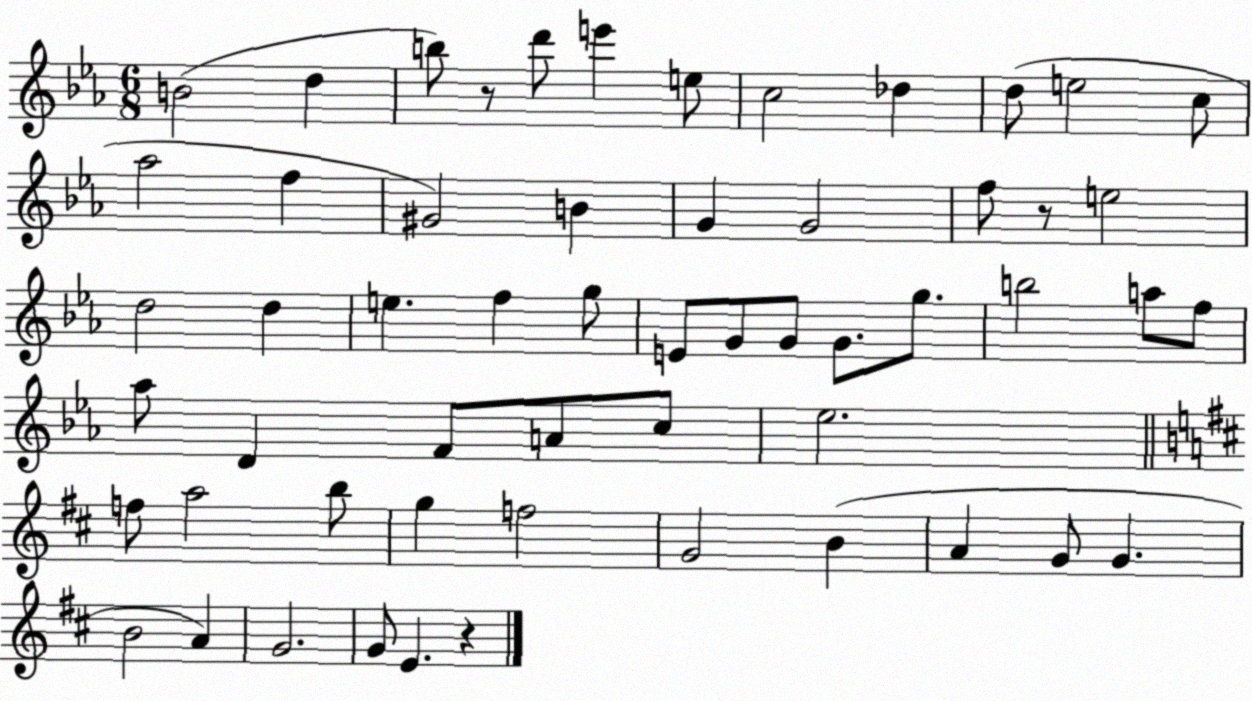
X:1
T:
M:6/8
L:1/8
K:Eb
(=B4 d2 | =b) z d' =e'2 =e | c4 _d2 | (d =e4 c |
a4 f2 | ^G4) =B2 | G2 G4 | f z =e4 |
d4 d2 | =e3 f2 g | =E G G G3/2 g3/2 | =b4 =a f |
a D2 F =A c | e6 ||
K:D
=f a4 b | g2 =f4 | G4 (B2 | A2 G G3 |
B4 A2) | G6 | G E3 z2 |]